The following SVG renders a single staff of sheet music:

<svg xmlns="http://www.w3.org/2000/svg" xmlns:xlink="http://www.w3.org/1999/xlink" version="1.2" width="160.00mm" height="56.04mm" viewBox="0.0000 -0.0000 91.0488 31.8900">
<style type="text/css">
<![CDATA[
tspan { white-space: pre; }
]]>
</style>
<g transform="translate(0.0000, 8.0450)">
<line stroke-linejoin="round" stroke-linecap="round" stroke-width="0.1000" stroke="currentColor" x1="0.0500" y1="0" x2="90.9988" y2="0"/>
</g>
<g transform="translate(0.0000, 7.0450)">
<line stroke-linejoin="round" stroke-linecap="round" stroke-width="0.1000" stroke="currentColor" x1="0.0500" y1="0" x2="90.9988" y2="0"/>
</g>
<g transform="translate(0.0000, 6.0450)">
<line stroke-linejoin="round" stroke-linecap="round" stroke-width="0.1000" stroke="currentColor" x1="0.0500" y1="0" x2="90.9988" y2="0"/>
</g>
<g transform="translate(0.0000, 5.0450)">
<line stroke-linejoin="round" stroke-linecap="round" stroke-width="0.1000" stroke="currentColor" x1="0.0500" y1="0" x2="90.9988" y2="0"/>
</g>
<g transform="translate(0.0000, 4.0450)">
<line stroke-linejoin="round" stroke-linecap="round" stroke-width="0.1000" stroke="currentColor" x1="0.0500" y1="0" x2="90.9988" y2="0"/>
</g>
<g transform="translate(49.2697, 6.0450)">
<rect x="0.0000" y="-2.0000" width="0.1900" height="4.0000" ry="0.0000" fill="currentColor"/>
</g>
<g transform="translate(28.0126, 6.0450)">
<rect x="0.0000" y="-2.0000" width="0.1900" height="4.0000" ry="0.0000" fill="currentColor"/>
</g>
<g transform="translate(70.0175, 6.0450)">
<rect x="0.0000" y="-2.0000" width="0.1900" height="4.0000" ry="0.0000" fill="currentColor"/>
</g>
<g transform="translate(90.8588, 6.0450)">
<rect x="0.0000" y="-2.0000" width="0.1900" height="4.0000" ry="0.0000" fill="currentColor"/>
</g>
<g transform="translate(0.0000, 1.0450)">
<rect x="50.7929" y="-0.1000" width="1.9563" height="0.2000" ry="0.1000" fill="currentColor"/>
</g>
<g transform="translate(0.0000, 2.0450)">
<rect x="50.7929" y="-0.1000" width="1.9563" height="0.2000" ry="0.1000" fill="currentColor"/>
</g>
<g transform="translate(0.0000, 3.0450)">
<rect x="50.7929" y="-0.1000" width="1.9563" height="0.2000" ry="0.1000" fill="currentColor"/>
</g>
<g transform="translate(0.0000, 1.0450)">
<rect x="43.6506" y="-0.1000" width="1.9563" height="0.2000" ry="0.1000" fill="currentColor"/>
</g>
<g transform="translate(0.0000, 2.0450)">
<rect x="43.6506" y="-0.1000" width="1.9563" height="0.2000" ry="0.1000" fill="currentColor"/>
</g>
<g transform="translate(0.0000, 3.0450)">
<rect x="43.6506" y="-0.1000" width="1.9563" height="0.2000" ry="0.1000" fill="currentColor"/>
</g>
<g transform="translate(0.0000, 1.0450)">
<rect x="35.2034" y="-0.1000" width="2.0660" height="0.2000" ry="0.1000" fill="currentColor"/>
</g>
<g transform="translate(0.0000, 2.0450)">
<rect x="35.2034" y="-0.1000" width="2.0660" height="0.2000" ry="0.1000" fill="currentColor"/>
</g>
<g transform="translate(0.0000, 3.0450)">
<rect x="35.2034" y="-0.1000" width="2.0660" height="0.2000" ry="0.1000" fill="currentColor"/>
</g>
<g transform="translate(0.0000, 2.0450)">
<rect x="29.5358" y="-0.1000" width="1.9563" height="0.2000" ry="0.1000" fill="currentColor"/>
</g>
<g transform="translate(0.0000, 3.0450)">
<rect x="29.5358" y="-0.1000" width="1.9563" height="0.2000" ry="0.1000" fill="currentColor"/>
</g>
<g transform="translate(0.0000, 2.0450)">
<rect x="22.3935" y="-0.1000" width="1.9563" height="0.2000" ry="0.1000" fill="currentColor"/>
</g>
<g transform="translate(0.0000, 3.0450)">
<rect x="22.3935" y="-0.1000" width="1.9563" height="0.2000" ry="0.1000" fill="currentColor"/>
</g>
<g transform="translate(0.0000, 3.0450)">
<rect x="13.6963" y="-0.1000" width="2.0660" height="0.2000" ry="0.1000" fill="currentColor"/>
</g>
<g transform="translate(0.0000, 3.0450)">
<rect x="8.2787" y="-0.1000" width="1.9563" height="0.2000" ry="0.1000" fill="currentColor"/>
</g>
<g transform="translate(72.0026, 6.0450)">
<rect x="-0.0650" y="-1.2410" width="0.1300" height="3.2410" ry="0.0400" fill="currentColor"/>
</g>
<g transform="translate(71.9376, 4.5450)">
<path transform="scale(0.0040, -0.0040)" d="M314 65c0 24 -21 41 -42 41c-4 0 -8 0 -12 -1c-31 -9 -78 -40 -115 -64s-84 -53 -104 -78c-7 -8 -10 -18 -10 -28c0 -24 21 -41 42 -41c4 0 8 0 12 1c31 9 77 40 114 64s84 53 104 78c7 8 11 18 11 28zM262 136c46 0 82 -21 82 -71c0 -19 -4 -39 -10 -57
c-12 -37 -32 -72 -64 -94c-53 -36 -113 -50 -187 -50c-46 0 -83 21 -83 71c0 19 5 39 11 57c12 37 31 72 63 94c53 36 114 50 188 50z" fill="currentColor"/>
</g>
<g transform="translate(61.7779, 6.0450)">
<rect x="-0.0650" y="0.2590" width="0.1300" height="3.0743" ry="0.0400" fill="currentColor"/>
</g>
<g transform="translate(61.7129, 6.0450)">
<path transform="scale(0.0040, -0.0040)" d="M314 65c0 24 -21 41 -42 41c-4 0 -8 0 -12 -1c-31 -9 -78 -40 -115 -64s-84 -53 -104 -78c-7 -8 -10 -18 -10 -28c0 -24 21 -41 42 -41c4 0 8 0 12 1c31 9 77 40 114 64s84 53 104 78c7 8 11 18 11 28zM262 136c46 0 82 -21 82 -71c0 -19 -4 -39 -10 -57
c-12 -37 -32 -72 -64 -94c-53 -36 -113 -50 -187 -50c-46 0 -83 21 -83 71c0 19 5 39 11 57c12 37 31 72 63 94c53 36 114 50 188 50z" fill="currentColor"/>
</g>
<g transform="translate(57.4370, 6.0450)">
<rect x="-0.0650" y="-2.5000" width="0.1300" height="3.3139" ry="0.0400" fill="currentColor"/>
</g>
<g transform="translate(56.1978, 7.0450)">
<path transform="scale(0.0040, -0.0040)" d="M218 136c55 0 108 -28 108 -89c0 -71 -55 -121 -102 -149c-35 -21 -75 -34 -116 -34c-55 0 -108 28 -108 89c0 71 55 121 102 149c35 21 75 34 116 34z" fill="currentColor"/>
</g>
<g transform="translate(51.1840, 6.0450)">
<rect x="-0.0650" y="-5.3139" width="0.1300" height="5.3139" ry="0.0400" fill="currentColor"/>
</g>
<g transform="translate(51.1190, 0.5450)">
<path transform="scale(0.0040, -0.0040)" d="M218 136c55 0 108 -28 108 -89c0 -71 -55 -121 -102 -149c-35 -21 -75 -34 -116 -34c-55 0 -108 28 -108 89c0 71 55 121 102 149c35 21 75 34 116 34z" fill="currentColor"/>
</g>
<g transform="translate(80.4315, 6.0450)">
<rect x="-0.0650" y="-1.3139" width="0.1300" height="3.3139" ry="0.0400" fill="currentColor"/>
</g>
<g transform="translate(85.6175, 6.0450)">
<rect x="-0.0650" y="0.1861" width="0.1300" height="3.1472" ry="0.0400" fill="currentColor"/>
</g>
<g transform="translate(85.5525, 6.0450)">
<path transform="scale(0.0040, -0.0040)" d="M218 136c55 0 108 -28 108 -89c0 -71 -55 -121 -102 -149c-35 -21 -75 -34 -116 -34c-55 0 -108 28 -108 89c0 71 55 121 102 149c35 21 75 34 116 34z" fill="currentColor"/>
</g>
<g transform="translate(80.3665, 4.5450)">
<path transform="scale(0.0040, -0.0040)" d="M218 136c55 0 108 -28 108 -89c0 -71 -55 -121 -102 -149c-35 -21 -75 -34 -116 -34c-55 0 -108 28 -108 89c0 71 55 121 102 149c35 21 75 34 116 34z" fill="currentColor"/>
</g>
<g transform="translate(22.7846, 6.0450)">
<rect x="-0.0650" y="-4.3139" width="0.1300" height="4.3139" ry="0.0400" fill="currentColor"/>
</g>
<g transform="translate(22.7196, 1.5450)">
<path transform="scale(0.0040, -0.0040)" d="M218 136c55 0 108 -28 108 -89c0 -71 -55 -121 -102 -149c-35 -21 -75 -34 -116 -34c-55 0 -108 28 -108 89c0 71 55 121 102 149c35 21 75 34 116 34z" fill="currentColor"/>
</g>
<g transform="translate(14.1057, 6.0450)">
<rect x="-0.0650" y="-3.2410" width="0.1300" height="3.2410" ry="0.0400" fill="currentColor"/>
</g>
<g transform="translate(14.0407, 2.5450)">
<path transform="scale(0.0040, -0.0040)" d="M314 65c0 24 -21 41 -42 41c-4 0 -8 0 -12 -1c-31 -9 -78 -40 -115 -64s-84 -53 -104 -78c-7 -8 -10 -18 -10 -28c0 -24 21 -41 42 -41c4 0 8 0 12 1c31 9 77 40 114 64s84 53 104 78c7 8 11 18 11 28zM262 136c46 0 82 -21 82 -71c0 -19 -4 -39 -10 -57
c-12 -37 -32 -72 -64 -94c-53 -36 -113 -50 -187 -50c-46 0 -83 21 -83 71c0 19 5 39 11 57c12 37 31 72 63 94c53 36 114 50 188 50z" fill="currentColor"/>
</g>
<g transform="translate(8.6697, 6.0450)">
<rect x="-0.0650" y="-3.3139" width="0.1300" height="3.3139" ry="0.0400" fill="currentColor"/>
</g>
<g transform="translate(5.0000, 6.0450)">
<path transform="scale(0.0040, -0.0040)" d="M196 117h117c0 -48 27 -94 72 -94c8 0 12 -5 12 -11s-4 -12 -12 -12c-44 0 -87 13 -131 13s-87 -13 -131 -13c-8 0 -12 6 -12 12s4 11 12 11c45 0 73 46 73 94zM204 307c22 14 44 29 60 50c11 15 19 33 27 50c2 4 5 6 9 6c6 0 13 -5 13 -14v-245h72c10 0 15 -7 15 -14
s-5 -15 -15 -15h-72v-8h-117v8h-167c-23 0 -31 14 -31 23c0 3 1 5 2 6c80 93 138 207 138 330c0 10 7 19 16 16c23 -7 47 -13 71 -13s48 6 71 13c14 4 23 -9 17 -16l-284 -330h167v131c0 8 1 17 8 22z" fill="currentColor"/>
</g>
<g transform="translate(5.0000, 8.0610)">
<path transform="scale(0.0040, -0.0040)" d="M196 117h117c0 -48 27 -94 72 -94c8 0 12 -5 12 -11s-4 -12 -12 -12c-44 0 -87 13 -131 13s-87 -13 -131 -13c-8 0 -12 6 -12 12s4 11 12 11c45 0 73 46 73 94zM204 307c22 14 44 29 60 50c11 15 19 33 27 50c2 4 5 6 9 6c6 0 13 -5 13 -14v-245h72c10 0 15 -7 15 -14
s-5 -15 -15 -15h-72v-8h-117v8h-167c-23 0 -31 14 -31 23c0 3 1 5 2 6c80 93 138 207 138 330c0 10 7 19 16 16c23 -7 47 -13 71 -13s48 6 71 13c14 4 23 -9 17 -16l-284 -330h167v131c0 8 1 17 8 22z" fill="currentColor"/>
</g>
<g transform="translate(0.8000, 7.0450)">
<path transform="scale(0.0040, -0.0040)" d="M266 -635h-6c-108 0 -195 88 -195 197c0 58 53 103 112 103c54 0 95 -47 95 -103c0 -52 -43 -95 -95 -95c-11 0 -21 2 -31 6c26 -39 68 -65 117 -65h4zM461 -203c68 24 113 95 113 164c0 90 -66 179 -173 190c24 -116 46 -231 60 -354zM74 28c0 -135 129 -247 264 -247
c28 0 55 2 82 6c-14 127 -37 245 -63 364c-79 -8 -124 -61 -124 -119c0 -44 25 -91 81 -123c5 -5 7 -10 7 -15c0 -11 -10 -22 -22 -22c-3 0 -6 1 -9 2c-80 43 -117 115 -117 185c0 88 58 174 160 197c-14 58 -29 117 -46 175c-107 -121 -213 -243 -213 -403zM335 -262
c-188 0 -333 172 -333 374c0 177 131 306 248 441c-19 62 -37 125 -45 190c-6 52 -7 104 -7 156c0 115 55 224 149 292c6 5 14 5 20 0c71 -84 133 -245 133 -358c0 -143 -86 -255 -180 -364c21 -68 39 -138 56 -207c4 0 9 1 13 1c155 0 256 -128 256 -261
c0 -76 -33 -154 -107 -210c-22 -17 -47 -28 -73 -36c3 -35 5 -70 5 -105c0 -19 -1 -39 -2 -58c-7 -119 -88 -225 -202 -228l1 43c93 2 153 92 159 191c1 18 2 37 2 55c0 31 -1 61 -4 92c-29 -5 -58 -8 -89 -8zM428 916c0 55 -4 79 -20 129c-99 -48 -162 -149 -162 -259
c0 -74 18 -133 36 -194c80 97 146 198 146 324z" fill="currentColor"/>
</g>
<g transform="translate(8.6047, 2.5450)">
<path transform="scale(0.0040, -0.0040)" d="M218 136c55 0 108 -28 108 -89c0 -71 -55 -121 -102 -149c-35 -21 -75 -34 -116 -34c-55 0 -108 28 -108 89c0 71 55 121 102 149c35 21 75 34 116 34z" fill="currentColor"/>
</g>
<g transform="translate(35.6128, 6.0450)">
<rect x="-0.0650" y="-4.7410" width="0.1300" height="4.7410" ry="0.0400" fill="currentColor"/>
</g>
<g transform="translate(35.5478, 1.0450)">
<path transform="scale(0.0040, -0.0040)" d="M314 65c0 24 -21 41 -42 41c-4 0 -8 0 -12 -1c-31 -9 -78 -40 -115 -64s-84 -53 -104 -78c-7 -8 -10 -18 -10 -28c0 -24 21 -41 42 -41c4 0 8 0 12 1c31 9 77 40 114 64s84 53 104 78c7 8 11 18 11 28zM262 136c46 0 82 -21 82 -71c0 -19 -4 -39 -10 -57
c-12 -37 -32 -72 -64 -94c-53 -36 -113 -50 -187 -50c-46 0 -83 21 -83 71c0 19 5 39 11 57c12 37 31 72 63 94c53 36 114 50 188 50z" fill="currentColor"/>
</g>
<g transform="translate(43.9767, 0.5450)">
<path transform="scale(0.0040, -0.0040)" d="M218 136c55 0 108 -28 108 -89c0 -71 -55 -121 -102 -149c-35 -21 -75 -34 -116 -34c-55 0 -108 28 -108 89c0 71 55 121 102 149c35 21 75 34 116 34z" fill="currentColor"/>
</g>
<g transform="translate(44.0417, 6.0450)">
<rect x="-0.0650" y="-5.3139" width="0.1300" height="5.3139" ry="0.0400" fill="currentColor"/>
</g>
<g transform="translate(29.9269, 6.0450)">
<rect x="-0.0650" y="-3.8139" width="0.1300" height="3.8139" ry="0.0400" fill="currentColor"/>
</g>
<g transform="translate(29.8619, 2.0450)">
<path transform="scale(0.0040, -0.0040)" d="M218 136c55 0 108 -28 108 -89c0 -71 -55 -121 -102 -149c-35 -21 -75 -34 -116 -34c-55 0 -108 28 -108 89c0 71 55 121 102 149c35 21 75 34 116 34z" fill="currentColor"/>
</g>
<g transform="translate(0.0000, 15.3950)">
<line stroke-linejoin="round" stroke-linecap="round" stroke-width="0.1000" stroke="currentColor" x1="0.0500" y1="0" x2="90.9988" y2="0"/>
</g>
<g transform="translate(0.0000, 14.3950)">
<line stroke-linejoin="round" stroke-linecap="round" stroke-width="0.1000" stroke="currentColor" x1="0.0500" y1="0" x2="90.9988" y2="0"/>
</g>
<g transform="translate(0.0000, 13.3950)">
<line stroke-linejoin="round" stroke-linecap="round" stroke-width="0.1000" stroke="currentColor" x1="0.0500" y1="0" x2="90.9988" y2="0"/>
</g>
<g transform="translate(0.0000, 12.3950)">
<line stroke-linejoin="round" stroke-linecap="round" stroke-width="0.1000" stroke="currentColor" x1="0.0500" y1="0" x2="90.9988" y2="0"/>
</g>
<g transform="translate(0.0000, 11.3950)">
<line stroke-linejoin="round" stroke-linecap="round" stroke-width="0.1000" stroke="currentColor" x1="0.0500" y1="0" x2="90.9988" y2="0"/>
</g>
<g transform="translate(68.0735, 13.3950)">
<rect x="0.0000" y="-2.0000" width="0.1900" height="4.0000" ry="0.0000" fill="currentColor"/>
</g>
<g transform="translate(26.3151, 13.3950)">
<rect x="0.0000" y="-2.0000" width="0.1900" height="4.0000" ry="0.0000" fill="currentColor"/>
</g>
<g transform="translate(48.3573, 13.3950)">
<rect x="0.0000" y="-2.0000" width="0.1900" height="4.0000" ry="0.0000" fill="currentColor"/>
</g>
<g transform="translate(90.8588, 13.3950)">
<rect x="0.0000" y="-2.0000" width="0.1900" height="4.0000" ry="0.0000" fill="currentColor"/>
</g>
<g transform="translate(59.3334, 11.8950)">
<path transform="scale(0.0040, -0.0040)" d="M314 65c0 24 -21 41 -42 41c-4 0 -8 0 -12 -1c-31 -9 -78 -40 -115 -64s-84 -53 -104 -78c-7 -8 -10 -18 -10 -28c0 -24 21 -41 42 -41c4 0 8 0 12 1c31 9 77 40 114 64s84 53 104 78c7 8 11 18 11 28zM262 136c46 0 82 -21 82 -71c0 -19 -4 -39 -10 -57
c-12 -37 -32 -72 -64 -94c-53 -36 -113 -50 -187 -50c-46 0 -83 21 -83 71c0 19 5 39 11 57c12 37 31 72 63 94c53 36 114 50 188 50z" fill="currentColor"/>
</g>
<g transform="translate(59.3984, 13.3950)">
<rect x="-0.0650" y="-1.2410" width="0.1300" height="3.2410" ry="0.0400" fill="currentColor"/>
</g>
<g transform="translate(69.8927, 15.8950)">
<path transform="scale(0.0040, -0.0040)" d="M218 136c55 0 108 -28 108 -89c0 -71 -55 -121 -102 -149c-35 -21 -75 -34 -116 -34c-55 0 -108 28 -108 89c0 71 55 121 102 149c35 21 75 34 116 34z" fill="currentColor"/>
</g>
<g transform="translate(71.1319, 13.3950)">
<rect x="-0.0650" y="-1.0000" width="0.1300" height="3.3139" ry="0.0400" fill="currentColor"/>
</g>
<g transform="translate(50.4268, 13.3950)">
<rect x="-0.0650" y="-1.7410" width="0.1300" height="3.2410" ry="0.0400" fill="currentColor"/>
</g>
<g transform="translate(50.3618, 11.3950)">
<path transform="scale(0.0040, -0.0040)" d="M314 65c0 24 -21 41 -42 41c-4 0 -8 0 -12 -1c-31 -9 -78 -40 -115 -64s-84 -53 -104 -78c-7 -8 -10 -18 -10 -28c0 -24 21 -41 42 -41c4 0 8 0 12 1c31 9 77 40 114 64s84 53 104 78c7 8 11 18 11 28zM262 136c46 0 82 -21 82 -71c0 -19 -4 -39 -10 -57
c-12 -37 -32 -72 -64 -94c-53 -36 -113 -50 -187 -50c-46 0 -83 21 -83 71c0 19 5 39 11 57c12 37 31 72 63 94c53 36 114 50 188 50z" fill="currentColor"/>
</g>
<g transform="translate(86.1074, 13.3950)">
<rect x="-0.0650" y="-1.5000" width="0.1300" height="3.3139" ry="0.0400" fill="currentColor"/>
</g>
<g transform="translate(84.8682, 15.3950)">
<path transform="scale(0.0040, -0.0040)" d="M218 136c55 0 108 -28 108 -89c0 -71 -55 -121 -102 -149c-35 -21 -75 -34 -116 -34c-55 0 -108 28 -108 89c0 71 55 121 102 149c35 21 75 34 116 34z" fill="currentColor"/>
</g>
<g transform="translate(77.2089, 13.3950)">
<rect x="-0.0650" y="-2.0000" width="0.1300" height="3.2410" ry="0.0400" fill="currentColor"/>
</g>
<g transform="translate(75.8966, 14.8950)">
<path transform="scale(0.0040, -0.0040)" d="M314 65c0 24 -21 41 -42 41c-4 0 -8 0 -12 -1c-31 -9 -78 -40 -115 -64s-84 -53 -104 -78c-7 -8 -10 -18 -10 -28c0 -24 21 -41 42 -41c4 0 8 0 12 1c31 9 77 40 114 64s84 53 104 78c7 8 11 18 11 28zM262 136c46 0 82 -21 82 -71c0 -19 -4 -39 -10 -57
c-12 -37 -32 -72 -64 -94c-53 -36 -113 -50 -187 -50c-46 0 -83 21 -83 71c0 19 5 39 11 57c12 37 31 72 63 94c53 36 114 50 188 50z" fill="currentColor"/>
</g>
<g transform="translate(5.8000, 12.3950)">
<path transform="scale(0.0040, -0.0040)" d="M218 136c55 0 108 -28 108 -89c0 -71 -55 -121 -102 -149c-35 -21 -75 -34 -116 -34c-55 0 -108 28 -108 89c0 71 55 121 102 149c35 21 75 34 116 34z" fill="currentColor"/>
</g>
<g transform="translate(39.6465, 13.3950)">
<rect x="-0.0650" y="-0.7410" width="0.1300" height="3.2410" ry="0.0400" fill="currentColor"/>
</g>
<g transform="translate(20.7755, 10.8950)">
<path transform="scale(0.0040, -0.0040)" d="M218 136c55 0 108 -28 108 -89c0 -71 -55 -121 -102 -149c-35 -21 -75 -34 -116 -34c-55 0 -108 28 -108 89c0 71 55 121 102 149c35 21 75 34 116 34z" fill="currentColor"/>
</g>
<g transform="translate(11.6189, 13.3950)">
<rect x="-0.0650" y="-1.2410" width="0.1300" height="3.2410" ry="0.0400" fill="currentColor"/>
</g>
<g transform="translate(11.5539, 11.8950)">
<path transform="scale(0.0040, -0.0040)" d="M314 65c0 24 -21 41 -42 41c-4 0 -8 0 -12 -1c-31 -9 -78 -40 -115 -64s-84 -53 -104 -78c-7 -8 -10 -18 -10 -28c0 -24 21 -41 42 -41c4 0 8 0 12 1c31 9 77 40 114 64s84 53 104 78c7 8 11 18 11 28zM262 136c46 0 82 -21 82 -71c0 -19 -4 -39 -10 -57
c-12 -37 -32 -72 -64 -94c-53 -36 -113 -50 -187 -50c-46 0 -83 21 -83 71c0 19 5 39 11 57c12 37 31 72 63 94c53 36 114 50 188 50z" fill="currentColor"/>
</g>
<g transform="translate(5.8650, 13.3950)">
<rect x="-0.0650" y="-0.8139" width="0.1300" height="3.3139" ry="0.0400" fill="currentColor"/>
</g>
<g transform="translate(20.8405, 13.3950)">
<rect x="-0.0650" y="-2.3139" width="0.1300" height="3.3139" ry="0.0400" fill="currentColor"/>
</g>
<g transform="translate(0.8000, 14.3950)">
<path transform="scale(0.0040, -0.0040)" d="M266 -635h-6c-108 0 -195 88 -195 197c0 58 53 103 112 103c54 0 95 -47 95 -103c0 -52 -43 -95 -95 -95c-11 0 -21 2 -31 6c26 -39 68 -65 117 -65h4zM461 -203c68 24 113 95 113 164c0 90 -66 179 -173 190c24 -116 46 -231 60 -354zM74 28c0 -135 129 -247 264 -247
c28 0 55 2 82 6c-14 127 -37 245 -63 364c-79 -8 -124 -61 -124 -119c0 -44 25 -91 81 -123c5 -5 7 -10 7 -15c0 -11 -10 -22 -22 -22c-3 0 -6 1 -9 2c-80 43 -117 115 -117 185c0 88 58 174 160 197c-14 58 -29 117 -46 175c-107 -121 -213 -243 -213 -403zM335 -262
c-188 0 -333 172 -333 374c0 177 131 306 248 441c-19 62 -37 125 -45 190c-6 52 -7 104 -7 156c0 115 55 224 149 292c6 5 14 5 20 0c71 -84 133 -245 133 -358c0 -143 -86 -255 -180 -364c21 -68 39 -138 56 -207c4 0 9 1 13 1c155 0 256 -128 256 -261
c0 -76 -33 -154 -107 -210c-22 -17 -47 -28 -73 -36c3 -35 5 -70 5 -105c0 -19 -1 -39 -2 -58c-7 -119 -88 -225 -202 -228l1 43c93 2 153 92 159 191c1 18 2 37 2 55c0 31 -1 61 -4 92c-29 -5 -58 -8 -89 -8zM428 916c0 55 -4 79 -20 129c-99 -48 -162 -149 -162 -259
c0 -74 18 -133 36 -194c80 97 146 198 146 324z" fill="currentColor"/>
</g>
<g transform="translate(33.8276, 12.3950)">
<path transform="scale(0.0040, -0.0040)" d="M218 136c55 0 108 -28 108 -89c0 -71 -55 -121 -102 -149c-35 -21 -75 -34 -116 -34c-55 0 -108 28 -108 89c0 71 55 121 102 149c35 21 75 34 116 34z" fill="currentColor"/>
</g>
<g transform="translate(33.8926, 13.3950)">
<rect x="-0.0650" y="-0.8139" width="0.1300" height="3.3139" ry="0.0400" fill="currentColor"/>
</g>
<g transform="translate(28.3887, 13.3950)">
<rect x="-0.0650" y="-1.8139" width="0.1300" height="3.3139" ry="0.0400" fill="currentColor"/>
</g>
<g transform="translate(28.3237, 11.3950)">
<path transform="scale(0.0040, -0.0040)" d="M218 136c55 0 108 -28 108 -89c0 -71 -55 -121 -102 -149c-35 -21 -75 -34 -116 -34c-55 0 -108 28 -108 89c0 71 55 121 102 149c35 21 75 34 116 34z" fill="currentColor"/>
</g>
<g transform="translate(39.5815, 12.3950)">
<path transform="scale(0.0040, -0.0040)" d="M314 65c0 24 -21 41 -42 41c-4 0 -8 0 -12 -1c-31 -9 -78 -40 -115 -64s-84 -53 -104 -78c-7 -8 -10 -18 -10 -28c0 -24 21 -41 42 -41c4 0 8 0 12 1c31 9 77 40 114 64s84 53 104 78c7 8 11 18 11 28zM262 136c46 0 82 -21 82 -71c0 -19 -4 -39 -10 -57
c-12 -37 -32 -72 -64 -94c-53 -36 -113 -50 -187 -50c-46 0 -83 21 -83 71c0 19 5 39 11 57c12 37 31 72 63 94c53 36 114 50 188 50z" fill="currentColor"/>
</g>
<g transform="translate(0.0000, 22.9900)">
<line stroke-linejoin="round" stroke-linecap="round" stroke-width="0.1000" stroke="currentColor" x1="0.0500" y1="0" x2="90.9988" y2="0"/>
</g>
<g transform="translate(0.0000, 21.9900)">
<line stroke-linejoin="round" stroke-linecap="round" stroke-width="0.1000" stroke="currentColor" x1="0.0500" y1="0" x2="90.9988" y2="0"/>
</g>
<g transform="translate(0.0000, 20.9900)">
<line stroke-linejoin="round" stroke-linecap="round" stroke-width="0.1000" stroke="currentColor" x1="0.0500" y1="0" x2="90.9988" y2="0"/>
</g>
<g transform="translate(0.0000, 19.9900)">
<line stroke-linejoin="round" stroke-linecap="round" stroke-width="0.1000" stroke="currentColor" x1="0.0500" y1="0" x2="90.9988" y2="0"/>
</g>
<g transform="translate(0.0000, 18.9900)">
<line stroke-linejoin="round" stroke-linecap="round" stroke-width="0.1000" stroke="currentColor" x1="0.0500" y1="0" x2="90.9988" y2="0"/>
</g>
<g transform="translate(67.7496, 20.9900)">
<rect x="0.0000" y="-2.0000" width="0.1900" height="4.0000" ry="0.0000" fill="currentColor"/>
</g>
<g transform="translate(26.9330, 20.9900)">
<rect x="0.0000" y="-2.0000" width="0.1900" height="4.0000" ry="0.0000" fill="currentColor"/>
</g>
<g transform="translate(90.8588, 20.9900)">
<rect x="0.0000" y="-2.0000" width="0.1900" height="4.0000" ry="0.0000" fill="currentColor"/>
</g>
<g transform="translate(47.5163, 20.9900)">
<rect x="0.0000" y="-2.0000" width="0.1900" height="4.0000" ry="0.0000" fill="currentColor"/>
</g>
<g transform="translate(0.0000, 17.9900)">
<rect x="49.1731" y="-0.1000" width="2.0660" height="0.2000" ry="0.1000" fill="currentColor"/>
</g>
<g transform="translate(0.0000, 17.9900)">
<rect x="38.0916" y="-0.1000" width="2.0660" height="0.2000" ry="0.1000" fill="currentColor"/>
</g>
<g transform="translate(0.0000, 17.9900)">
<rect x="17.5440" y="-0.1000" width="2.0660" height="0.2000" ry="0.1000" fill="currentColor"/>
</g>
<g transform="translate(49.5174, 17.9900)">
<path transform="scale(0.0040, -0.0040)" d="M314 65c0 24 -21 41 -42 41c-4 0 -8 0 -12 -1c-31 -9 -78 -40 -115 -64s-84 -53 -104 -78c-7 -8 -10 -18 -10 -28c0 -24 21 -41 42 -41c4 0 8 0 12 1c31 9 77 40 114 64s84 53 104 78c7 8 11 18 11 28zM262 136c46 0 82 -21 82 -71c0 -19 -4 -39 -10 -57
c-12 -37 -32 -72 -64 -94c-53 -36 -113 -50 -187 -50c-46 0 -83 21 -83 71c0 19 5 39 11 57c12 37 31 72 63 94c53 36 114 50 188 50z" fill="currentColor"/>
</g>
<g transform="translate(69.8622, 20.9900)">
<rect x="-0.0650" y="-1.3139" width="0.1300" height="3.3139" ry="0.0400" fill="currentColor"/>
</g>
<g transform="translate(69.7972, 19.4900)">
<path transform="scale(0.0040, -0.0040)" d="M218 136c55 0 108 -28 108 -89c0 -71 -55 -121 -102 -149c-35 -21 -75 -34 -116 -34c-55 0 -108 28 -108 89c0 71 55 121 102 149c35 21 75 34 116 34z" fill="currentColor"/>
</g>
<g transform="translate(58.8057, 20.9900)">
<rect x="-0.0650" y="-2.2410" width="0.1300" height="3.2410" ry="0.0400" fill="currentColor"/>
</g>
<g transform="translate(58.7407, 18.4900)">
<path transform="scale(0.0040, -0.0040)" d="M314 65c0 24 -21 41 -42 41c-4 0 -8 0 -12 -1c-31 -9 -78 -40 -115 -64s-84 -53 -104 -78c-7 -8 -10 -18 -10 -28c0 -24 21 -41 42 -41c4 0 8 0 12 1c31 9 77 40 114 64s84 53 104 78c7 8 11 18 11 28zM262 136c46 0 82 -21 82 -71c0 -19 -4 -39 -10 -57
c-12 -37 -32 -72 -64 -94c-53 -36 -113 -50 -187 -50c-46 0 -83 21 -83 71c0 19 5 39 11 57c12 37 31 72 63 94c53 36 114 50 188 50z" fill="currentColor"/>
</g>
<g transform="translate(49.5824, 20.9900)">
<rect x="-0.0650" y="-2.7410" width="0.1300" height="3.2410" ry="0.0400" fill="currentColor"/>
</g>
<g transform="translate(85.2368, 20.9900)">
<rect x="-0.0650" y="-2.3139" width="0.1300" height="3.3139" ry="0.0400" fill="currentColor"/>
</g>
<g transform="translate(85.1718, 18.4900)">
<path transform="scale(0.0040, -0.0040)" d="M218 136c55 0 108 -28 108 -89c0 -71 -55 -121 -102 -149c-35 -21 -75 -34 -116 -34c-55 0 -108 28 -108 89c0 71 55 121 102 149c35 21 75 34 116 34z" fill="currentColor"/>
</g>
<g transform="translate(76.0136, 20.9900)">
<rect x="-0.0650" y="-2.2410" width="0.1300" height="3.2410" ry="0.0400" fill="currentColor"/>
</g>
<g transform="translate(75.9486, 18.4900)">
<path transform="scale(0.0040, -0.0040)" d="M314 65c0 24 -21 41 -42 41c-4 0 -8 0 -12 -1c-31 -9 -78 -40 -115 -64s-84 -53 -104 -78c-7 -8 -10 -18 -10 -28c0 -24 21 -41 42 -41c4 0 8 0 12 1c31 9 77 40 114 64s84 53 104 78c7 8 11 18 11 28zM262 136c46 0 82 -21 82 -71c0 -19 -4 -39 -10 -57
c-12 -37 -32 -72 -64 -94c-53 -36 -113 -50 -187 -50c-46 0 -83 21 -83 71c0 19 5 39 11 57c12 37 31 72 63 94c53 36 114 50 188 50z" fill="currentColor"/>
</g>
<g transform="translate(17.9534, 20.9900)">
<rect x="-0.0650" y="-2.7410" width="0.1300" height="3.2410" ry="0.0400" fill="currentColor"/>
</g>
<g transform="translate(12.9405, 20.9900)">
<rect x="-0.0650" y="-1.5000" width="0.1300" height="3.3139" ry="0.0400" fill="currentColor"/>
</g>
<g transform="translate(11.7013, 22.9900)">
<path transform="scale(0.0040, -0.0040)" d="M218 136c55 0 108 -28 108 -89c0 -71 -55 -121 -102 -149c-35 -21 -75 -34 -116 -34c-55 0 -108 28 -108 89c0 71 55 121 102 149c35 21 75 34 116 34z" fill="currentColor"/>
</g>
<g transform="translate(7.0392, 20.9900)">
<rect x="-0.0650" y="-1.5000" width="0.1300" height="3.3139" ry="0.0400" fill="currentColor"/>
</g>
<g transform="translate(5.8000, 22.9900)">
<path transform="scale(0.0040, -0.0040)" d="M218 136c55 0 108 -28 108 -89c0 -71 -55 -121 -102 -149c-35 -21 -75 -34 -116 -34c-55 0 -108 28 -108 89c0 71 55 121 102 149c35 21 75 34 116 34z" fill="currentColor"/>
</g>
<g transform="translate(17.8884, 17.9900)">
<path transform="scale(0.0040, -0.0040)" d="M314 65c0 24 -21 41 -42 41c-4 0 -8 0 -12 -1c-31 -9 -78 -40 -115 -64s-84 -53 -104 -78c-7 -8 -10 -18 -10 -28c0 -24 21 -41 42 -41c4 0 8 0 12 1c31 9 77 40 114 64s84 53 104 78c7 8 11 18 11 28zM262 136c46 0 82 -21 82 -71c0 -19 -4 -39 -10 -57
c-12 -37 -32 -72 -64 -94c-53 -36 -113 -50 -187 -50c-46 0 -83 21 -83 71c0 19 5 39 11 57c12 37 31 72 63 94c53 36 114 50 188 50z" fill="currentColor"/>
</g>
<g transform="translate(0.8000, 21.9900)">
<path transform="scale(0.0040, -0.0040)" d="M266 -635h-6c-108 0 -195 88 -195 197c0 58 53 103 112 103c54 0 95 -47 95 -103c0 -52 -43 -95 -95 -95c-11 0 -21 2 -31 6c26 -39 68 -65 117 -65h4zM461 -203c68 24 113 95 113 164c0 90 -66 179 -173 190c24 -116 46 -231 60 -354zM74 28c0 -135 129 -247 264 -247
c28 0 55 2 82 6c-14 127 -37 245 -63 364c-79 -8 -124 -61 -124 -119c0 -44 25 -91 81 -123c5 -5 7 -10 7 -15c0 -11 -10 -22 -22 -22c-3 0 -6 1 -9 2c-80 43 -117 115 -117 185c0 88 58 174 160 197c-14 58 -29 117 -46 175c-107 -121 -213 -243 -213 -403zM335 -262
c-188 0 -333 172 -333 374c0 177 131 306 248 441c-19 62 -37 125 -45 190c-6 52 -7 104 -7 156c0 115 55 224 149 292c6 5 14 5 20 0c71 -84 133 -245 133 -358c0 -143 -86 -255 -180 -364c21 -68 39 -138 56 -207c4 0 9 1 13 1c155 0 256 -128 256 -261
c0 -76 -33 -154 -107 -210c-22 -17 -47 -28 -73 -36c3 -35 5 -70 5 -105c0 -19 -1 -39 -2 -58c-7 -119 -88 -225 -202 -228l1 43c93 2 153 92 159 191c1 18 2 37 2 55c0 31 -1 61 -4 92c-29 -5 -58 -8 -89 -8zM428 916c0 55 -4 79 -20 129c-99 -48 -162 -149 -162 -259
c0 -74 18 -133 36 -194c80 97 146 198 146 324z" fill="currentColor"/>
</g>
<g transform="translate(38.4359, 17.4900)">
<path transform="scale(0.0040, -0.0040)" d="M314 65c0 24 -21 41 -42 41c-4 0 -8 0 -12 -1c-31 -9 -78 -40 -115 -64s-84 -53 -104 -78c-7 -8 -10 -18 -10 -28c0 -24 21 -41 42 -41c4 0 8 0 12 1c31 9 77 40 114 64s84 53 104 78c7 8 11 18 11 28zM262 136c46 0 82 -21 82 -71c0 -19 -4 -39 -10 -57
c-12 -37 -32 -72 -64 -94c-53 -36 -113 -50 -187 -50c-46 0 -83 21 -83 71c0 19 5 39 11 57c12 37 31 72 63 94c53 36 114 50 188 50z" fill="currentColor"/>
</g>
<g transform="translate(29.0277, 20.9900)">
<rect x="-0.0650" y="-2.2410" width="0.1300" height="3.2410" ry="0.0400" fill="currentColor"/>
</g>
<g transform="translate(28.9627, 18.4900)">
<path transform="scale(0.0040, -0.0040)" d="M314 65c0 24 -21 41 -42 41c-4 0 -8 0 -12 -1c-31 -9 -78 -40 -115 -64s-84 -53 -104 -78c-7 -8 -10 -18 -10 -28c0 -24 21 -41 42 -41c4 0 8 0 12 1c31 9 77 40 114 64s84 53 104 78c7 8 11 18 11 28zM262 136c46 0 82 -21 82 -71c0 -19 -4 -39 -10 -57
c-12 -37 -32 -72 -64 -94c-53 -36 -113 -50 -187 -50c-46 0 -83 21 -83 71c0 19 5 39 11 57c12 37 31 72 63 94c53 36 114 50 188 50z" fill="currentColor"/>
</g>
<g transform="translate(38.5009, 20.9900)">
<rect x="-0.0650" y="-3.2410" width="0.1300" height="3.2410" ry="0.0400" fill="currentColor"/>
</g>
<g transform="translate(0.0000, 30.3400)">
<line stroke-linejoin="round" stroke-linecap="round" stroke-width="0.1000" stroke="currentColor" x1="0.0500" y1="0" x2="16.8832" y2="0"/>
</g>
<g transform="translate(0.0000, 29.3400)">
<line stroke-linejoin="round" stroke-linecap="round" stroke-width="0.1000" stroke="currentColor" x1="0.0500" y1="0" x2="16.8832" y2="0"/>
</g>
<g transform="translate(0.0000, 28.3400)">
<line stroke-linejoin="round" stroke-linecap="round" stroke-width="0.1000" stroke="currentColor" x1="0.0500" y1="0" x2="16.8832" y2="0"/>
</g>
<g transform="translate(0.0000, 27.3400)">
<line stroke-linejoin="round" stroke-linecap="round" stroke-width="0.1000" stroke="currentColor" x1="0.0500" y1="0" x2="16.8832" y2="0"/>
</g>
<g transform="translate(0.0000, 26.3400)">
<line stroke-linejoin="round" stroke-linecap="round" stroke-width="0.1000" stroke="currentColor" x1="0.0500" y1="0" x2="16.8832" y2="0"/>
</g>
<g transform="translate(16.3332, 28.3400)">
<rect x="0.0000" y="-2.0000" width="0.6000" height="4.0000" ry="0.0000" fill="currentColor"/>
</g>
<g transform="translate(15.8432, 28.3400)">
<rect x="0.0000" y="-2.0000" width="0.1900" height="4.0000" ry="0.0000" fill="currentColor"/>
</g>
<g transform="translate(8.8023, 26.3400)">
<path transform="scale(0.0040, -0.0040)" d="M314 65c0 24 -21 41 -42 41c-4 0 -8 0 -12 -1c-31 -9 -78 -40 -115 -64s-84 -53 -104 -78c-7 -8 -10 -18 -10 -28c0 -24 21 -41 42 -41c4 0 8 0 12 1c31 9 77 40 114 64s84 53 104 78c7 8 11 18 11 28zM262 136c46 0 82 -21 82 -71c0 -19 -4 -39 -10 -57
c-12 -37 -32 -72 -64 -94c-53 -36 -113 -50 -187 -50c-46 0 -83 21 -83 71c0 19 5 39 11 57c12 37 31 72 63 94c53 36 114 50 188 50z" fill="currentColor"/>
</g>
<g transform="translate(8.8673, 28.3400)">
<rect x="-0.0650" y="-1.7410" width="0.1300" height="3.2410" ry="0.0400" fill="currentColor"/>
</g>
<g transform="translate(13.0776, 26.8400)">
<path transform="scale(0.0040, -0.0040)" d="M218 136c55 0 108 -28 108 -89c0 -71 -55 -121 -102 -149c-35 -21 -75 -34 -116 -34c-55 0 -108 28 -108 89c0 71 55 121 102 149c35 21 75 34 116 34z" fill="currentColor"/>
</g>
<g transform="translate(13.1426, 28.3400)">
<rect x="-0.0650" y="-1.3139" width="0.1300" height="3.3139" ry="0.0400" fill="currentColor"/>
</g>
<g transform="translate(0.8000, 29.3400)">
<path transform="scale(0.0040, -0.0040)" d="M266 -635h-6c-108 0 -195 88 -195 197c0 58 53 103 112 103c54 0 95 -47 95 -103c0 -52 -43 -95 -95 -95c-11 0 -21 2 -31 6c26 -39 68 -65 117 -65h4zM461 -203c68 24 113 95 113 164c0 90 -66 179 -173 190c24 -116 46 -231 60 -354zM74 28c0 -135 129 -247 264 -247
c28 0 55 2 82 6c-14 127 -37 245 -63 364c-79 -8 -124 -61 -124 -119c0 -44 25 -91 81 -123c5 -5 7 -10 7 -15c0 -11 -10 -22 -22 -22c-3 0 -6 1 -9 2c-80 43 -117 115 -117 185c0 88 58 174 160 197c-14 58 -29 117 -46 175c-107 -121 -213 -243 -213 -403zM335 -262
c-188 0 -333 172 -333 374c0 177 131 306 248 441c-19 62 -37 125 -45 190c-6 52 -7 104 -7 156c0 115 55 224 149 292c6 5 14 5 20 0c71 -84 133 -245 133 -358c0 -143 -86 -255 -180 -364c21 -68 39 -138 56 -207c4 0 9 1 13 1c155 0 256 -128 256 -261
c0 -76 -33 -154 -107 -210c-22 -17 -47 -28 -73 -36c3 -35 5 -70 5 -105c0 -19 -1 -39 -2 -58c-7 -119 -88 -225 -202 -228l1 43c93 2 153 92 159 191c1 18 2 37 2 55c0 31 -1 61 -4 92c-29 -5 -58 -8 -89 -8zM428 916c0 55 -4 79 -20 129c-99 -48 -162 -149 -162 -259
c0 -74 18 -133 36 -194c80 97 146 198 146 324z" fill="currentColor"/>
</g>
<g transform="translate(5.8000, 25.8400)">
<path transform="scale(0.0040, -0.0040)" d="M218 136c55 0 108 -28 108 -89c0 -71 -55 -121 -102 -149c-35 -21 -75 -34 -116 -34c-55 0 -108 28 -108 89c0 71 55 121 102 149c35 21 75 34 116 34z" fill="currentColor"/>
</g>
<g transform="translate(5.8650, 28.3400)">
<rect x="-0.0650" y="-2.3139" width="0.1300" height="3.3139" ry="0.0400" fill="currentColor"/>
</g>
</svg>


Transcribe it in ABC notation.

X:1
T:
M:4/4
L:1/8
K:C
b2 b4 d'2 | c'2 e'4 f'2 | f'2 G2 B4 | e4 e2 B2 |
d2 e4 g2 | f2 d2 d4 | f4 e4 | D2 F4 E2 |
E2 E2 a4 | g4 b4 | a4 g4 | e2 g4 g2 |
g2 f4 e2 |]